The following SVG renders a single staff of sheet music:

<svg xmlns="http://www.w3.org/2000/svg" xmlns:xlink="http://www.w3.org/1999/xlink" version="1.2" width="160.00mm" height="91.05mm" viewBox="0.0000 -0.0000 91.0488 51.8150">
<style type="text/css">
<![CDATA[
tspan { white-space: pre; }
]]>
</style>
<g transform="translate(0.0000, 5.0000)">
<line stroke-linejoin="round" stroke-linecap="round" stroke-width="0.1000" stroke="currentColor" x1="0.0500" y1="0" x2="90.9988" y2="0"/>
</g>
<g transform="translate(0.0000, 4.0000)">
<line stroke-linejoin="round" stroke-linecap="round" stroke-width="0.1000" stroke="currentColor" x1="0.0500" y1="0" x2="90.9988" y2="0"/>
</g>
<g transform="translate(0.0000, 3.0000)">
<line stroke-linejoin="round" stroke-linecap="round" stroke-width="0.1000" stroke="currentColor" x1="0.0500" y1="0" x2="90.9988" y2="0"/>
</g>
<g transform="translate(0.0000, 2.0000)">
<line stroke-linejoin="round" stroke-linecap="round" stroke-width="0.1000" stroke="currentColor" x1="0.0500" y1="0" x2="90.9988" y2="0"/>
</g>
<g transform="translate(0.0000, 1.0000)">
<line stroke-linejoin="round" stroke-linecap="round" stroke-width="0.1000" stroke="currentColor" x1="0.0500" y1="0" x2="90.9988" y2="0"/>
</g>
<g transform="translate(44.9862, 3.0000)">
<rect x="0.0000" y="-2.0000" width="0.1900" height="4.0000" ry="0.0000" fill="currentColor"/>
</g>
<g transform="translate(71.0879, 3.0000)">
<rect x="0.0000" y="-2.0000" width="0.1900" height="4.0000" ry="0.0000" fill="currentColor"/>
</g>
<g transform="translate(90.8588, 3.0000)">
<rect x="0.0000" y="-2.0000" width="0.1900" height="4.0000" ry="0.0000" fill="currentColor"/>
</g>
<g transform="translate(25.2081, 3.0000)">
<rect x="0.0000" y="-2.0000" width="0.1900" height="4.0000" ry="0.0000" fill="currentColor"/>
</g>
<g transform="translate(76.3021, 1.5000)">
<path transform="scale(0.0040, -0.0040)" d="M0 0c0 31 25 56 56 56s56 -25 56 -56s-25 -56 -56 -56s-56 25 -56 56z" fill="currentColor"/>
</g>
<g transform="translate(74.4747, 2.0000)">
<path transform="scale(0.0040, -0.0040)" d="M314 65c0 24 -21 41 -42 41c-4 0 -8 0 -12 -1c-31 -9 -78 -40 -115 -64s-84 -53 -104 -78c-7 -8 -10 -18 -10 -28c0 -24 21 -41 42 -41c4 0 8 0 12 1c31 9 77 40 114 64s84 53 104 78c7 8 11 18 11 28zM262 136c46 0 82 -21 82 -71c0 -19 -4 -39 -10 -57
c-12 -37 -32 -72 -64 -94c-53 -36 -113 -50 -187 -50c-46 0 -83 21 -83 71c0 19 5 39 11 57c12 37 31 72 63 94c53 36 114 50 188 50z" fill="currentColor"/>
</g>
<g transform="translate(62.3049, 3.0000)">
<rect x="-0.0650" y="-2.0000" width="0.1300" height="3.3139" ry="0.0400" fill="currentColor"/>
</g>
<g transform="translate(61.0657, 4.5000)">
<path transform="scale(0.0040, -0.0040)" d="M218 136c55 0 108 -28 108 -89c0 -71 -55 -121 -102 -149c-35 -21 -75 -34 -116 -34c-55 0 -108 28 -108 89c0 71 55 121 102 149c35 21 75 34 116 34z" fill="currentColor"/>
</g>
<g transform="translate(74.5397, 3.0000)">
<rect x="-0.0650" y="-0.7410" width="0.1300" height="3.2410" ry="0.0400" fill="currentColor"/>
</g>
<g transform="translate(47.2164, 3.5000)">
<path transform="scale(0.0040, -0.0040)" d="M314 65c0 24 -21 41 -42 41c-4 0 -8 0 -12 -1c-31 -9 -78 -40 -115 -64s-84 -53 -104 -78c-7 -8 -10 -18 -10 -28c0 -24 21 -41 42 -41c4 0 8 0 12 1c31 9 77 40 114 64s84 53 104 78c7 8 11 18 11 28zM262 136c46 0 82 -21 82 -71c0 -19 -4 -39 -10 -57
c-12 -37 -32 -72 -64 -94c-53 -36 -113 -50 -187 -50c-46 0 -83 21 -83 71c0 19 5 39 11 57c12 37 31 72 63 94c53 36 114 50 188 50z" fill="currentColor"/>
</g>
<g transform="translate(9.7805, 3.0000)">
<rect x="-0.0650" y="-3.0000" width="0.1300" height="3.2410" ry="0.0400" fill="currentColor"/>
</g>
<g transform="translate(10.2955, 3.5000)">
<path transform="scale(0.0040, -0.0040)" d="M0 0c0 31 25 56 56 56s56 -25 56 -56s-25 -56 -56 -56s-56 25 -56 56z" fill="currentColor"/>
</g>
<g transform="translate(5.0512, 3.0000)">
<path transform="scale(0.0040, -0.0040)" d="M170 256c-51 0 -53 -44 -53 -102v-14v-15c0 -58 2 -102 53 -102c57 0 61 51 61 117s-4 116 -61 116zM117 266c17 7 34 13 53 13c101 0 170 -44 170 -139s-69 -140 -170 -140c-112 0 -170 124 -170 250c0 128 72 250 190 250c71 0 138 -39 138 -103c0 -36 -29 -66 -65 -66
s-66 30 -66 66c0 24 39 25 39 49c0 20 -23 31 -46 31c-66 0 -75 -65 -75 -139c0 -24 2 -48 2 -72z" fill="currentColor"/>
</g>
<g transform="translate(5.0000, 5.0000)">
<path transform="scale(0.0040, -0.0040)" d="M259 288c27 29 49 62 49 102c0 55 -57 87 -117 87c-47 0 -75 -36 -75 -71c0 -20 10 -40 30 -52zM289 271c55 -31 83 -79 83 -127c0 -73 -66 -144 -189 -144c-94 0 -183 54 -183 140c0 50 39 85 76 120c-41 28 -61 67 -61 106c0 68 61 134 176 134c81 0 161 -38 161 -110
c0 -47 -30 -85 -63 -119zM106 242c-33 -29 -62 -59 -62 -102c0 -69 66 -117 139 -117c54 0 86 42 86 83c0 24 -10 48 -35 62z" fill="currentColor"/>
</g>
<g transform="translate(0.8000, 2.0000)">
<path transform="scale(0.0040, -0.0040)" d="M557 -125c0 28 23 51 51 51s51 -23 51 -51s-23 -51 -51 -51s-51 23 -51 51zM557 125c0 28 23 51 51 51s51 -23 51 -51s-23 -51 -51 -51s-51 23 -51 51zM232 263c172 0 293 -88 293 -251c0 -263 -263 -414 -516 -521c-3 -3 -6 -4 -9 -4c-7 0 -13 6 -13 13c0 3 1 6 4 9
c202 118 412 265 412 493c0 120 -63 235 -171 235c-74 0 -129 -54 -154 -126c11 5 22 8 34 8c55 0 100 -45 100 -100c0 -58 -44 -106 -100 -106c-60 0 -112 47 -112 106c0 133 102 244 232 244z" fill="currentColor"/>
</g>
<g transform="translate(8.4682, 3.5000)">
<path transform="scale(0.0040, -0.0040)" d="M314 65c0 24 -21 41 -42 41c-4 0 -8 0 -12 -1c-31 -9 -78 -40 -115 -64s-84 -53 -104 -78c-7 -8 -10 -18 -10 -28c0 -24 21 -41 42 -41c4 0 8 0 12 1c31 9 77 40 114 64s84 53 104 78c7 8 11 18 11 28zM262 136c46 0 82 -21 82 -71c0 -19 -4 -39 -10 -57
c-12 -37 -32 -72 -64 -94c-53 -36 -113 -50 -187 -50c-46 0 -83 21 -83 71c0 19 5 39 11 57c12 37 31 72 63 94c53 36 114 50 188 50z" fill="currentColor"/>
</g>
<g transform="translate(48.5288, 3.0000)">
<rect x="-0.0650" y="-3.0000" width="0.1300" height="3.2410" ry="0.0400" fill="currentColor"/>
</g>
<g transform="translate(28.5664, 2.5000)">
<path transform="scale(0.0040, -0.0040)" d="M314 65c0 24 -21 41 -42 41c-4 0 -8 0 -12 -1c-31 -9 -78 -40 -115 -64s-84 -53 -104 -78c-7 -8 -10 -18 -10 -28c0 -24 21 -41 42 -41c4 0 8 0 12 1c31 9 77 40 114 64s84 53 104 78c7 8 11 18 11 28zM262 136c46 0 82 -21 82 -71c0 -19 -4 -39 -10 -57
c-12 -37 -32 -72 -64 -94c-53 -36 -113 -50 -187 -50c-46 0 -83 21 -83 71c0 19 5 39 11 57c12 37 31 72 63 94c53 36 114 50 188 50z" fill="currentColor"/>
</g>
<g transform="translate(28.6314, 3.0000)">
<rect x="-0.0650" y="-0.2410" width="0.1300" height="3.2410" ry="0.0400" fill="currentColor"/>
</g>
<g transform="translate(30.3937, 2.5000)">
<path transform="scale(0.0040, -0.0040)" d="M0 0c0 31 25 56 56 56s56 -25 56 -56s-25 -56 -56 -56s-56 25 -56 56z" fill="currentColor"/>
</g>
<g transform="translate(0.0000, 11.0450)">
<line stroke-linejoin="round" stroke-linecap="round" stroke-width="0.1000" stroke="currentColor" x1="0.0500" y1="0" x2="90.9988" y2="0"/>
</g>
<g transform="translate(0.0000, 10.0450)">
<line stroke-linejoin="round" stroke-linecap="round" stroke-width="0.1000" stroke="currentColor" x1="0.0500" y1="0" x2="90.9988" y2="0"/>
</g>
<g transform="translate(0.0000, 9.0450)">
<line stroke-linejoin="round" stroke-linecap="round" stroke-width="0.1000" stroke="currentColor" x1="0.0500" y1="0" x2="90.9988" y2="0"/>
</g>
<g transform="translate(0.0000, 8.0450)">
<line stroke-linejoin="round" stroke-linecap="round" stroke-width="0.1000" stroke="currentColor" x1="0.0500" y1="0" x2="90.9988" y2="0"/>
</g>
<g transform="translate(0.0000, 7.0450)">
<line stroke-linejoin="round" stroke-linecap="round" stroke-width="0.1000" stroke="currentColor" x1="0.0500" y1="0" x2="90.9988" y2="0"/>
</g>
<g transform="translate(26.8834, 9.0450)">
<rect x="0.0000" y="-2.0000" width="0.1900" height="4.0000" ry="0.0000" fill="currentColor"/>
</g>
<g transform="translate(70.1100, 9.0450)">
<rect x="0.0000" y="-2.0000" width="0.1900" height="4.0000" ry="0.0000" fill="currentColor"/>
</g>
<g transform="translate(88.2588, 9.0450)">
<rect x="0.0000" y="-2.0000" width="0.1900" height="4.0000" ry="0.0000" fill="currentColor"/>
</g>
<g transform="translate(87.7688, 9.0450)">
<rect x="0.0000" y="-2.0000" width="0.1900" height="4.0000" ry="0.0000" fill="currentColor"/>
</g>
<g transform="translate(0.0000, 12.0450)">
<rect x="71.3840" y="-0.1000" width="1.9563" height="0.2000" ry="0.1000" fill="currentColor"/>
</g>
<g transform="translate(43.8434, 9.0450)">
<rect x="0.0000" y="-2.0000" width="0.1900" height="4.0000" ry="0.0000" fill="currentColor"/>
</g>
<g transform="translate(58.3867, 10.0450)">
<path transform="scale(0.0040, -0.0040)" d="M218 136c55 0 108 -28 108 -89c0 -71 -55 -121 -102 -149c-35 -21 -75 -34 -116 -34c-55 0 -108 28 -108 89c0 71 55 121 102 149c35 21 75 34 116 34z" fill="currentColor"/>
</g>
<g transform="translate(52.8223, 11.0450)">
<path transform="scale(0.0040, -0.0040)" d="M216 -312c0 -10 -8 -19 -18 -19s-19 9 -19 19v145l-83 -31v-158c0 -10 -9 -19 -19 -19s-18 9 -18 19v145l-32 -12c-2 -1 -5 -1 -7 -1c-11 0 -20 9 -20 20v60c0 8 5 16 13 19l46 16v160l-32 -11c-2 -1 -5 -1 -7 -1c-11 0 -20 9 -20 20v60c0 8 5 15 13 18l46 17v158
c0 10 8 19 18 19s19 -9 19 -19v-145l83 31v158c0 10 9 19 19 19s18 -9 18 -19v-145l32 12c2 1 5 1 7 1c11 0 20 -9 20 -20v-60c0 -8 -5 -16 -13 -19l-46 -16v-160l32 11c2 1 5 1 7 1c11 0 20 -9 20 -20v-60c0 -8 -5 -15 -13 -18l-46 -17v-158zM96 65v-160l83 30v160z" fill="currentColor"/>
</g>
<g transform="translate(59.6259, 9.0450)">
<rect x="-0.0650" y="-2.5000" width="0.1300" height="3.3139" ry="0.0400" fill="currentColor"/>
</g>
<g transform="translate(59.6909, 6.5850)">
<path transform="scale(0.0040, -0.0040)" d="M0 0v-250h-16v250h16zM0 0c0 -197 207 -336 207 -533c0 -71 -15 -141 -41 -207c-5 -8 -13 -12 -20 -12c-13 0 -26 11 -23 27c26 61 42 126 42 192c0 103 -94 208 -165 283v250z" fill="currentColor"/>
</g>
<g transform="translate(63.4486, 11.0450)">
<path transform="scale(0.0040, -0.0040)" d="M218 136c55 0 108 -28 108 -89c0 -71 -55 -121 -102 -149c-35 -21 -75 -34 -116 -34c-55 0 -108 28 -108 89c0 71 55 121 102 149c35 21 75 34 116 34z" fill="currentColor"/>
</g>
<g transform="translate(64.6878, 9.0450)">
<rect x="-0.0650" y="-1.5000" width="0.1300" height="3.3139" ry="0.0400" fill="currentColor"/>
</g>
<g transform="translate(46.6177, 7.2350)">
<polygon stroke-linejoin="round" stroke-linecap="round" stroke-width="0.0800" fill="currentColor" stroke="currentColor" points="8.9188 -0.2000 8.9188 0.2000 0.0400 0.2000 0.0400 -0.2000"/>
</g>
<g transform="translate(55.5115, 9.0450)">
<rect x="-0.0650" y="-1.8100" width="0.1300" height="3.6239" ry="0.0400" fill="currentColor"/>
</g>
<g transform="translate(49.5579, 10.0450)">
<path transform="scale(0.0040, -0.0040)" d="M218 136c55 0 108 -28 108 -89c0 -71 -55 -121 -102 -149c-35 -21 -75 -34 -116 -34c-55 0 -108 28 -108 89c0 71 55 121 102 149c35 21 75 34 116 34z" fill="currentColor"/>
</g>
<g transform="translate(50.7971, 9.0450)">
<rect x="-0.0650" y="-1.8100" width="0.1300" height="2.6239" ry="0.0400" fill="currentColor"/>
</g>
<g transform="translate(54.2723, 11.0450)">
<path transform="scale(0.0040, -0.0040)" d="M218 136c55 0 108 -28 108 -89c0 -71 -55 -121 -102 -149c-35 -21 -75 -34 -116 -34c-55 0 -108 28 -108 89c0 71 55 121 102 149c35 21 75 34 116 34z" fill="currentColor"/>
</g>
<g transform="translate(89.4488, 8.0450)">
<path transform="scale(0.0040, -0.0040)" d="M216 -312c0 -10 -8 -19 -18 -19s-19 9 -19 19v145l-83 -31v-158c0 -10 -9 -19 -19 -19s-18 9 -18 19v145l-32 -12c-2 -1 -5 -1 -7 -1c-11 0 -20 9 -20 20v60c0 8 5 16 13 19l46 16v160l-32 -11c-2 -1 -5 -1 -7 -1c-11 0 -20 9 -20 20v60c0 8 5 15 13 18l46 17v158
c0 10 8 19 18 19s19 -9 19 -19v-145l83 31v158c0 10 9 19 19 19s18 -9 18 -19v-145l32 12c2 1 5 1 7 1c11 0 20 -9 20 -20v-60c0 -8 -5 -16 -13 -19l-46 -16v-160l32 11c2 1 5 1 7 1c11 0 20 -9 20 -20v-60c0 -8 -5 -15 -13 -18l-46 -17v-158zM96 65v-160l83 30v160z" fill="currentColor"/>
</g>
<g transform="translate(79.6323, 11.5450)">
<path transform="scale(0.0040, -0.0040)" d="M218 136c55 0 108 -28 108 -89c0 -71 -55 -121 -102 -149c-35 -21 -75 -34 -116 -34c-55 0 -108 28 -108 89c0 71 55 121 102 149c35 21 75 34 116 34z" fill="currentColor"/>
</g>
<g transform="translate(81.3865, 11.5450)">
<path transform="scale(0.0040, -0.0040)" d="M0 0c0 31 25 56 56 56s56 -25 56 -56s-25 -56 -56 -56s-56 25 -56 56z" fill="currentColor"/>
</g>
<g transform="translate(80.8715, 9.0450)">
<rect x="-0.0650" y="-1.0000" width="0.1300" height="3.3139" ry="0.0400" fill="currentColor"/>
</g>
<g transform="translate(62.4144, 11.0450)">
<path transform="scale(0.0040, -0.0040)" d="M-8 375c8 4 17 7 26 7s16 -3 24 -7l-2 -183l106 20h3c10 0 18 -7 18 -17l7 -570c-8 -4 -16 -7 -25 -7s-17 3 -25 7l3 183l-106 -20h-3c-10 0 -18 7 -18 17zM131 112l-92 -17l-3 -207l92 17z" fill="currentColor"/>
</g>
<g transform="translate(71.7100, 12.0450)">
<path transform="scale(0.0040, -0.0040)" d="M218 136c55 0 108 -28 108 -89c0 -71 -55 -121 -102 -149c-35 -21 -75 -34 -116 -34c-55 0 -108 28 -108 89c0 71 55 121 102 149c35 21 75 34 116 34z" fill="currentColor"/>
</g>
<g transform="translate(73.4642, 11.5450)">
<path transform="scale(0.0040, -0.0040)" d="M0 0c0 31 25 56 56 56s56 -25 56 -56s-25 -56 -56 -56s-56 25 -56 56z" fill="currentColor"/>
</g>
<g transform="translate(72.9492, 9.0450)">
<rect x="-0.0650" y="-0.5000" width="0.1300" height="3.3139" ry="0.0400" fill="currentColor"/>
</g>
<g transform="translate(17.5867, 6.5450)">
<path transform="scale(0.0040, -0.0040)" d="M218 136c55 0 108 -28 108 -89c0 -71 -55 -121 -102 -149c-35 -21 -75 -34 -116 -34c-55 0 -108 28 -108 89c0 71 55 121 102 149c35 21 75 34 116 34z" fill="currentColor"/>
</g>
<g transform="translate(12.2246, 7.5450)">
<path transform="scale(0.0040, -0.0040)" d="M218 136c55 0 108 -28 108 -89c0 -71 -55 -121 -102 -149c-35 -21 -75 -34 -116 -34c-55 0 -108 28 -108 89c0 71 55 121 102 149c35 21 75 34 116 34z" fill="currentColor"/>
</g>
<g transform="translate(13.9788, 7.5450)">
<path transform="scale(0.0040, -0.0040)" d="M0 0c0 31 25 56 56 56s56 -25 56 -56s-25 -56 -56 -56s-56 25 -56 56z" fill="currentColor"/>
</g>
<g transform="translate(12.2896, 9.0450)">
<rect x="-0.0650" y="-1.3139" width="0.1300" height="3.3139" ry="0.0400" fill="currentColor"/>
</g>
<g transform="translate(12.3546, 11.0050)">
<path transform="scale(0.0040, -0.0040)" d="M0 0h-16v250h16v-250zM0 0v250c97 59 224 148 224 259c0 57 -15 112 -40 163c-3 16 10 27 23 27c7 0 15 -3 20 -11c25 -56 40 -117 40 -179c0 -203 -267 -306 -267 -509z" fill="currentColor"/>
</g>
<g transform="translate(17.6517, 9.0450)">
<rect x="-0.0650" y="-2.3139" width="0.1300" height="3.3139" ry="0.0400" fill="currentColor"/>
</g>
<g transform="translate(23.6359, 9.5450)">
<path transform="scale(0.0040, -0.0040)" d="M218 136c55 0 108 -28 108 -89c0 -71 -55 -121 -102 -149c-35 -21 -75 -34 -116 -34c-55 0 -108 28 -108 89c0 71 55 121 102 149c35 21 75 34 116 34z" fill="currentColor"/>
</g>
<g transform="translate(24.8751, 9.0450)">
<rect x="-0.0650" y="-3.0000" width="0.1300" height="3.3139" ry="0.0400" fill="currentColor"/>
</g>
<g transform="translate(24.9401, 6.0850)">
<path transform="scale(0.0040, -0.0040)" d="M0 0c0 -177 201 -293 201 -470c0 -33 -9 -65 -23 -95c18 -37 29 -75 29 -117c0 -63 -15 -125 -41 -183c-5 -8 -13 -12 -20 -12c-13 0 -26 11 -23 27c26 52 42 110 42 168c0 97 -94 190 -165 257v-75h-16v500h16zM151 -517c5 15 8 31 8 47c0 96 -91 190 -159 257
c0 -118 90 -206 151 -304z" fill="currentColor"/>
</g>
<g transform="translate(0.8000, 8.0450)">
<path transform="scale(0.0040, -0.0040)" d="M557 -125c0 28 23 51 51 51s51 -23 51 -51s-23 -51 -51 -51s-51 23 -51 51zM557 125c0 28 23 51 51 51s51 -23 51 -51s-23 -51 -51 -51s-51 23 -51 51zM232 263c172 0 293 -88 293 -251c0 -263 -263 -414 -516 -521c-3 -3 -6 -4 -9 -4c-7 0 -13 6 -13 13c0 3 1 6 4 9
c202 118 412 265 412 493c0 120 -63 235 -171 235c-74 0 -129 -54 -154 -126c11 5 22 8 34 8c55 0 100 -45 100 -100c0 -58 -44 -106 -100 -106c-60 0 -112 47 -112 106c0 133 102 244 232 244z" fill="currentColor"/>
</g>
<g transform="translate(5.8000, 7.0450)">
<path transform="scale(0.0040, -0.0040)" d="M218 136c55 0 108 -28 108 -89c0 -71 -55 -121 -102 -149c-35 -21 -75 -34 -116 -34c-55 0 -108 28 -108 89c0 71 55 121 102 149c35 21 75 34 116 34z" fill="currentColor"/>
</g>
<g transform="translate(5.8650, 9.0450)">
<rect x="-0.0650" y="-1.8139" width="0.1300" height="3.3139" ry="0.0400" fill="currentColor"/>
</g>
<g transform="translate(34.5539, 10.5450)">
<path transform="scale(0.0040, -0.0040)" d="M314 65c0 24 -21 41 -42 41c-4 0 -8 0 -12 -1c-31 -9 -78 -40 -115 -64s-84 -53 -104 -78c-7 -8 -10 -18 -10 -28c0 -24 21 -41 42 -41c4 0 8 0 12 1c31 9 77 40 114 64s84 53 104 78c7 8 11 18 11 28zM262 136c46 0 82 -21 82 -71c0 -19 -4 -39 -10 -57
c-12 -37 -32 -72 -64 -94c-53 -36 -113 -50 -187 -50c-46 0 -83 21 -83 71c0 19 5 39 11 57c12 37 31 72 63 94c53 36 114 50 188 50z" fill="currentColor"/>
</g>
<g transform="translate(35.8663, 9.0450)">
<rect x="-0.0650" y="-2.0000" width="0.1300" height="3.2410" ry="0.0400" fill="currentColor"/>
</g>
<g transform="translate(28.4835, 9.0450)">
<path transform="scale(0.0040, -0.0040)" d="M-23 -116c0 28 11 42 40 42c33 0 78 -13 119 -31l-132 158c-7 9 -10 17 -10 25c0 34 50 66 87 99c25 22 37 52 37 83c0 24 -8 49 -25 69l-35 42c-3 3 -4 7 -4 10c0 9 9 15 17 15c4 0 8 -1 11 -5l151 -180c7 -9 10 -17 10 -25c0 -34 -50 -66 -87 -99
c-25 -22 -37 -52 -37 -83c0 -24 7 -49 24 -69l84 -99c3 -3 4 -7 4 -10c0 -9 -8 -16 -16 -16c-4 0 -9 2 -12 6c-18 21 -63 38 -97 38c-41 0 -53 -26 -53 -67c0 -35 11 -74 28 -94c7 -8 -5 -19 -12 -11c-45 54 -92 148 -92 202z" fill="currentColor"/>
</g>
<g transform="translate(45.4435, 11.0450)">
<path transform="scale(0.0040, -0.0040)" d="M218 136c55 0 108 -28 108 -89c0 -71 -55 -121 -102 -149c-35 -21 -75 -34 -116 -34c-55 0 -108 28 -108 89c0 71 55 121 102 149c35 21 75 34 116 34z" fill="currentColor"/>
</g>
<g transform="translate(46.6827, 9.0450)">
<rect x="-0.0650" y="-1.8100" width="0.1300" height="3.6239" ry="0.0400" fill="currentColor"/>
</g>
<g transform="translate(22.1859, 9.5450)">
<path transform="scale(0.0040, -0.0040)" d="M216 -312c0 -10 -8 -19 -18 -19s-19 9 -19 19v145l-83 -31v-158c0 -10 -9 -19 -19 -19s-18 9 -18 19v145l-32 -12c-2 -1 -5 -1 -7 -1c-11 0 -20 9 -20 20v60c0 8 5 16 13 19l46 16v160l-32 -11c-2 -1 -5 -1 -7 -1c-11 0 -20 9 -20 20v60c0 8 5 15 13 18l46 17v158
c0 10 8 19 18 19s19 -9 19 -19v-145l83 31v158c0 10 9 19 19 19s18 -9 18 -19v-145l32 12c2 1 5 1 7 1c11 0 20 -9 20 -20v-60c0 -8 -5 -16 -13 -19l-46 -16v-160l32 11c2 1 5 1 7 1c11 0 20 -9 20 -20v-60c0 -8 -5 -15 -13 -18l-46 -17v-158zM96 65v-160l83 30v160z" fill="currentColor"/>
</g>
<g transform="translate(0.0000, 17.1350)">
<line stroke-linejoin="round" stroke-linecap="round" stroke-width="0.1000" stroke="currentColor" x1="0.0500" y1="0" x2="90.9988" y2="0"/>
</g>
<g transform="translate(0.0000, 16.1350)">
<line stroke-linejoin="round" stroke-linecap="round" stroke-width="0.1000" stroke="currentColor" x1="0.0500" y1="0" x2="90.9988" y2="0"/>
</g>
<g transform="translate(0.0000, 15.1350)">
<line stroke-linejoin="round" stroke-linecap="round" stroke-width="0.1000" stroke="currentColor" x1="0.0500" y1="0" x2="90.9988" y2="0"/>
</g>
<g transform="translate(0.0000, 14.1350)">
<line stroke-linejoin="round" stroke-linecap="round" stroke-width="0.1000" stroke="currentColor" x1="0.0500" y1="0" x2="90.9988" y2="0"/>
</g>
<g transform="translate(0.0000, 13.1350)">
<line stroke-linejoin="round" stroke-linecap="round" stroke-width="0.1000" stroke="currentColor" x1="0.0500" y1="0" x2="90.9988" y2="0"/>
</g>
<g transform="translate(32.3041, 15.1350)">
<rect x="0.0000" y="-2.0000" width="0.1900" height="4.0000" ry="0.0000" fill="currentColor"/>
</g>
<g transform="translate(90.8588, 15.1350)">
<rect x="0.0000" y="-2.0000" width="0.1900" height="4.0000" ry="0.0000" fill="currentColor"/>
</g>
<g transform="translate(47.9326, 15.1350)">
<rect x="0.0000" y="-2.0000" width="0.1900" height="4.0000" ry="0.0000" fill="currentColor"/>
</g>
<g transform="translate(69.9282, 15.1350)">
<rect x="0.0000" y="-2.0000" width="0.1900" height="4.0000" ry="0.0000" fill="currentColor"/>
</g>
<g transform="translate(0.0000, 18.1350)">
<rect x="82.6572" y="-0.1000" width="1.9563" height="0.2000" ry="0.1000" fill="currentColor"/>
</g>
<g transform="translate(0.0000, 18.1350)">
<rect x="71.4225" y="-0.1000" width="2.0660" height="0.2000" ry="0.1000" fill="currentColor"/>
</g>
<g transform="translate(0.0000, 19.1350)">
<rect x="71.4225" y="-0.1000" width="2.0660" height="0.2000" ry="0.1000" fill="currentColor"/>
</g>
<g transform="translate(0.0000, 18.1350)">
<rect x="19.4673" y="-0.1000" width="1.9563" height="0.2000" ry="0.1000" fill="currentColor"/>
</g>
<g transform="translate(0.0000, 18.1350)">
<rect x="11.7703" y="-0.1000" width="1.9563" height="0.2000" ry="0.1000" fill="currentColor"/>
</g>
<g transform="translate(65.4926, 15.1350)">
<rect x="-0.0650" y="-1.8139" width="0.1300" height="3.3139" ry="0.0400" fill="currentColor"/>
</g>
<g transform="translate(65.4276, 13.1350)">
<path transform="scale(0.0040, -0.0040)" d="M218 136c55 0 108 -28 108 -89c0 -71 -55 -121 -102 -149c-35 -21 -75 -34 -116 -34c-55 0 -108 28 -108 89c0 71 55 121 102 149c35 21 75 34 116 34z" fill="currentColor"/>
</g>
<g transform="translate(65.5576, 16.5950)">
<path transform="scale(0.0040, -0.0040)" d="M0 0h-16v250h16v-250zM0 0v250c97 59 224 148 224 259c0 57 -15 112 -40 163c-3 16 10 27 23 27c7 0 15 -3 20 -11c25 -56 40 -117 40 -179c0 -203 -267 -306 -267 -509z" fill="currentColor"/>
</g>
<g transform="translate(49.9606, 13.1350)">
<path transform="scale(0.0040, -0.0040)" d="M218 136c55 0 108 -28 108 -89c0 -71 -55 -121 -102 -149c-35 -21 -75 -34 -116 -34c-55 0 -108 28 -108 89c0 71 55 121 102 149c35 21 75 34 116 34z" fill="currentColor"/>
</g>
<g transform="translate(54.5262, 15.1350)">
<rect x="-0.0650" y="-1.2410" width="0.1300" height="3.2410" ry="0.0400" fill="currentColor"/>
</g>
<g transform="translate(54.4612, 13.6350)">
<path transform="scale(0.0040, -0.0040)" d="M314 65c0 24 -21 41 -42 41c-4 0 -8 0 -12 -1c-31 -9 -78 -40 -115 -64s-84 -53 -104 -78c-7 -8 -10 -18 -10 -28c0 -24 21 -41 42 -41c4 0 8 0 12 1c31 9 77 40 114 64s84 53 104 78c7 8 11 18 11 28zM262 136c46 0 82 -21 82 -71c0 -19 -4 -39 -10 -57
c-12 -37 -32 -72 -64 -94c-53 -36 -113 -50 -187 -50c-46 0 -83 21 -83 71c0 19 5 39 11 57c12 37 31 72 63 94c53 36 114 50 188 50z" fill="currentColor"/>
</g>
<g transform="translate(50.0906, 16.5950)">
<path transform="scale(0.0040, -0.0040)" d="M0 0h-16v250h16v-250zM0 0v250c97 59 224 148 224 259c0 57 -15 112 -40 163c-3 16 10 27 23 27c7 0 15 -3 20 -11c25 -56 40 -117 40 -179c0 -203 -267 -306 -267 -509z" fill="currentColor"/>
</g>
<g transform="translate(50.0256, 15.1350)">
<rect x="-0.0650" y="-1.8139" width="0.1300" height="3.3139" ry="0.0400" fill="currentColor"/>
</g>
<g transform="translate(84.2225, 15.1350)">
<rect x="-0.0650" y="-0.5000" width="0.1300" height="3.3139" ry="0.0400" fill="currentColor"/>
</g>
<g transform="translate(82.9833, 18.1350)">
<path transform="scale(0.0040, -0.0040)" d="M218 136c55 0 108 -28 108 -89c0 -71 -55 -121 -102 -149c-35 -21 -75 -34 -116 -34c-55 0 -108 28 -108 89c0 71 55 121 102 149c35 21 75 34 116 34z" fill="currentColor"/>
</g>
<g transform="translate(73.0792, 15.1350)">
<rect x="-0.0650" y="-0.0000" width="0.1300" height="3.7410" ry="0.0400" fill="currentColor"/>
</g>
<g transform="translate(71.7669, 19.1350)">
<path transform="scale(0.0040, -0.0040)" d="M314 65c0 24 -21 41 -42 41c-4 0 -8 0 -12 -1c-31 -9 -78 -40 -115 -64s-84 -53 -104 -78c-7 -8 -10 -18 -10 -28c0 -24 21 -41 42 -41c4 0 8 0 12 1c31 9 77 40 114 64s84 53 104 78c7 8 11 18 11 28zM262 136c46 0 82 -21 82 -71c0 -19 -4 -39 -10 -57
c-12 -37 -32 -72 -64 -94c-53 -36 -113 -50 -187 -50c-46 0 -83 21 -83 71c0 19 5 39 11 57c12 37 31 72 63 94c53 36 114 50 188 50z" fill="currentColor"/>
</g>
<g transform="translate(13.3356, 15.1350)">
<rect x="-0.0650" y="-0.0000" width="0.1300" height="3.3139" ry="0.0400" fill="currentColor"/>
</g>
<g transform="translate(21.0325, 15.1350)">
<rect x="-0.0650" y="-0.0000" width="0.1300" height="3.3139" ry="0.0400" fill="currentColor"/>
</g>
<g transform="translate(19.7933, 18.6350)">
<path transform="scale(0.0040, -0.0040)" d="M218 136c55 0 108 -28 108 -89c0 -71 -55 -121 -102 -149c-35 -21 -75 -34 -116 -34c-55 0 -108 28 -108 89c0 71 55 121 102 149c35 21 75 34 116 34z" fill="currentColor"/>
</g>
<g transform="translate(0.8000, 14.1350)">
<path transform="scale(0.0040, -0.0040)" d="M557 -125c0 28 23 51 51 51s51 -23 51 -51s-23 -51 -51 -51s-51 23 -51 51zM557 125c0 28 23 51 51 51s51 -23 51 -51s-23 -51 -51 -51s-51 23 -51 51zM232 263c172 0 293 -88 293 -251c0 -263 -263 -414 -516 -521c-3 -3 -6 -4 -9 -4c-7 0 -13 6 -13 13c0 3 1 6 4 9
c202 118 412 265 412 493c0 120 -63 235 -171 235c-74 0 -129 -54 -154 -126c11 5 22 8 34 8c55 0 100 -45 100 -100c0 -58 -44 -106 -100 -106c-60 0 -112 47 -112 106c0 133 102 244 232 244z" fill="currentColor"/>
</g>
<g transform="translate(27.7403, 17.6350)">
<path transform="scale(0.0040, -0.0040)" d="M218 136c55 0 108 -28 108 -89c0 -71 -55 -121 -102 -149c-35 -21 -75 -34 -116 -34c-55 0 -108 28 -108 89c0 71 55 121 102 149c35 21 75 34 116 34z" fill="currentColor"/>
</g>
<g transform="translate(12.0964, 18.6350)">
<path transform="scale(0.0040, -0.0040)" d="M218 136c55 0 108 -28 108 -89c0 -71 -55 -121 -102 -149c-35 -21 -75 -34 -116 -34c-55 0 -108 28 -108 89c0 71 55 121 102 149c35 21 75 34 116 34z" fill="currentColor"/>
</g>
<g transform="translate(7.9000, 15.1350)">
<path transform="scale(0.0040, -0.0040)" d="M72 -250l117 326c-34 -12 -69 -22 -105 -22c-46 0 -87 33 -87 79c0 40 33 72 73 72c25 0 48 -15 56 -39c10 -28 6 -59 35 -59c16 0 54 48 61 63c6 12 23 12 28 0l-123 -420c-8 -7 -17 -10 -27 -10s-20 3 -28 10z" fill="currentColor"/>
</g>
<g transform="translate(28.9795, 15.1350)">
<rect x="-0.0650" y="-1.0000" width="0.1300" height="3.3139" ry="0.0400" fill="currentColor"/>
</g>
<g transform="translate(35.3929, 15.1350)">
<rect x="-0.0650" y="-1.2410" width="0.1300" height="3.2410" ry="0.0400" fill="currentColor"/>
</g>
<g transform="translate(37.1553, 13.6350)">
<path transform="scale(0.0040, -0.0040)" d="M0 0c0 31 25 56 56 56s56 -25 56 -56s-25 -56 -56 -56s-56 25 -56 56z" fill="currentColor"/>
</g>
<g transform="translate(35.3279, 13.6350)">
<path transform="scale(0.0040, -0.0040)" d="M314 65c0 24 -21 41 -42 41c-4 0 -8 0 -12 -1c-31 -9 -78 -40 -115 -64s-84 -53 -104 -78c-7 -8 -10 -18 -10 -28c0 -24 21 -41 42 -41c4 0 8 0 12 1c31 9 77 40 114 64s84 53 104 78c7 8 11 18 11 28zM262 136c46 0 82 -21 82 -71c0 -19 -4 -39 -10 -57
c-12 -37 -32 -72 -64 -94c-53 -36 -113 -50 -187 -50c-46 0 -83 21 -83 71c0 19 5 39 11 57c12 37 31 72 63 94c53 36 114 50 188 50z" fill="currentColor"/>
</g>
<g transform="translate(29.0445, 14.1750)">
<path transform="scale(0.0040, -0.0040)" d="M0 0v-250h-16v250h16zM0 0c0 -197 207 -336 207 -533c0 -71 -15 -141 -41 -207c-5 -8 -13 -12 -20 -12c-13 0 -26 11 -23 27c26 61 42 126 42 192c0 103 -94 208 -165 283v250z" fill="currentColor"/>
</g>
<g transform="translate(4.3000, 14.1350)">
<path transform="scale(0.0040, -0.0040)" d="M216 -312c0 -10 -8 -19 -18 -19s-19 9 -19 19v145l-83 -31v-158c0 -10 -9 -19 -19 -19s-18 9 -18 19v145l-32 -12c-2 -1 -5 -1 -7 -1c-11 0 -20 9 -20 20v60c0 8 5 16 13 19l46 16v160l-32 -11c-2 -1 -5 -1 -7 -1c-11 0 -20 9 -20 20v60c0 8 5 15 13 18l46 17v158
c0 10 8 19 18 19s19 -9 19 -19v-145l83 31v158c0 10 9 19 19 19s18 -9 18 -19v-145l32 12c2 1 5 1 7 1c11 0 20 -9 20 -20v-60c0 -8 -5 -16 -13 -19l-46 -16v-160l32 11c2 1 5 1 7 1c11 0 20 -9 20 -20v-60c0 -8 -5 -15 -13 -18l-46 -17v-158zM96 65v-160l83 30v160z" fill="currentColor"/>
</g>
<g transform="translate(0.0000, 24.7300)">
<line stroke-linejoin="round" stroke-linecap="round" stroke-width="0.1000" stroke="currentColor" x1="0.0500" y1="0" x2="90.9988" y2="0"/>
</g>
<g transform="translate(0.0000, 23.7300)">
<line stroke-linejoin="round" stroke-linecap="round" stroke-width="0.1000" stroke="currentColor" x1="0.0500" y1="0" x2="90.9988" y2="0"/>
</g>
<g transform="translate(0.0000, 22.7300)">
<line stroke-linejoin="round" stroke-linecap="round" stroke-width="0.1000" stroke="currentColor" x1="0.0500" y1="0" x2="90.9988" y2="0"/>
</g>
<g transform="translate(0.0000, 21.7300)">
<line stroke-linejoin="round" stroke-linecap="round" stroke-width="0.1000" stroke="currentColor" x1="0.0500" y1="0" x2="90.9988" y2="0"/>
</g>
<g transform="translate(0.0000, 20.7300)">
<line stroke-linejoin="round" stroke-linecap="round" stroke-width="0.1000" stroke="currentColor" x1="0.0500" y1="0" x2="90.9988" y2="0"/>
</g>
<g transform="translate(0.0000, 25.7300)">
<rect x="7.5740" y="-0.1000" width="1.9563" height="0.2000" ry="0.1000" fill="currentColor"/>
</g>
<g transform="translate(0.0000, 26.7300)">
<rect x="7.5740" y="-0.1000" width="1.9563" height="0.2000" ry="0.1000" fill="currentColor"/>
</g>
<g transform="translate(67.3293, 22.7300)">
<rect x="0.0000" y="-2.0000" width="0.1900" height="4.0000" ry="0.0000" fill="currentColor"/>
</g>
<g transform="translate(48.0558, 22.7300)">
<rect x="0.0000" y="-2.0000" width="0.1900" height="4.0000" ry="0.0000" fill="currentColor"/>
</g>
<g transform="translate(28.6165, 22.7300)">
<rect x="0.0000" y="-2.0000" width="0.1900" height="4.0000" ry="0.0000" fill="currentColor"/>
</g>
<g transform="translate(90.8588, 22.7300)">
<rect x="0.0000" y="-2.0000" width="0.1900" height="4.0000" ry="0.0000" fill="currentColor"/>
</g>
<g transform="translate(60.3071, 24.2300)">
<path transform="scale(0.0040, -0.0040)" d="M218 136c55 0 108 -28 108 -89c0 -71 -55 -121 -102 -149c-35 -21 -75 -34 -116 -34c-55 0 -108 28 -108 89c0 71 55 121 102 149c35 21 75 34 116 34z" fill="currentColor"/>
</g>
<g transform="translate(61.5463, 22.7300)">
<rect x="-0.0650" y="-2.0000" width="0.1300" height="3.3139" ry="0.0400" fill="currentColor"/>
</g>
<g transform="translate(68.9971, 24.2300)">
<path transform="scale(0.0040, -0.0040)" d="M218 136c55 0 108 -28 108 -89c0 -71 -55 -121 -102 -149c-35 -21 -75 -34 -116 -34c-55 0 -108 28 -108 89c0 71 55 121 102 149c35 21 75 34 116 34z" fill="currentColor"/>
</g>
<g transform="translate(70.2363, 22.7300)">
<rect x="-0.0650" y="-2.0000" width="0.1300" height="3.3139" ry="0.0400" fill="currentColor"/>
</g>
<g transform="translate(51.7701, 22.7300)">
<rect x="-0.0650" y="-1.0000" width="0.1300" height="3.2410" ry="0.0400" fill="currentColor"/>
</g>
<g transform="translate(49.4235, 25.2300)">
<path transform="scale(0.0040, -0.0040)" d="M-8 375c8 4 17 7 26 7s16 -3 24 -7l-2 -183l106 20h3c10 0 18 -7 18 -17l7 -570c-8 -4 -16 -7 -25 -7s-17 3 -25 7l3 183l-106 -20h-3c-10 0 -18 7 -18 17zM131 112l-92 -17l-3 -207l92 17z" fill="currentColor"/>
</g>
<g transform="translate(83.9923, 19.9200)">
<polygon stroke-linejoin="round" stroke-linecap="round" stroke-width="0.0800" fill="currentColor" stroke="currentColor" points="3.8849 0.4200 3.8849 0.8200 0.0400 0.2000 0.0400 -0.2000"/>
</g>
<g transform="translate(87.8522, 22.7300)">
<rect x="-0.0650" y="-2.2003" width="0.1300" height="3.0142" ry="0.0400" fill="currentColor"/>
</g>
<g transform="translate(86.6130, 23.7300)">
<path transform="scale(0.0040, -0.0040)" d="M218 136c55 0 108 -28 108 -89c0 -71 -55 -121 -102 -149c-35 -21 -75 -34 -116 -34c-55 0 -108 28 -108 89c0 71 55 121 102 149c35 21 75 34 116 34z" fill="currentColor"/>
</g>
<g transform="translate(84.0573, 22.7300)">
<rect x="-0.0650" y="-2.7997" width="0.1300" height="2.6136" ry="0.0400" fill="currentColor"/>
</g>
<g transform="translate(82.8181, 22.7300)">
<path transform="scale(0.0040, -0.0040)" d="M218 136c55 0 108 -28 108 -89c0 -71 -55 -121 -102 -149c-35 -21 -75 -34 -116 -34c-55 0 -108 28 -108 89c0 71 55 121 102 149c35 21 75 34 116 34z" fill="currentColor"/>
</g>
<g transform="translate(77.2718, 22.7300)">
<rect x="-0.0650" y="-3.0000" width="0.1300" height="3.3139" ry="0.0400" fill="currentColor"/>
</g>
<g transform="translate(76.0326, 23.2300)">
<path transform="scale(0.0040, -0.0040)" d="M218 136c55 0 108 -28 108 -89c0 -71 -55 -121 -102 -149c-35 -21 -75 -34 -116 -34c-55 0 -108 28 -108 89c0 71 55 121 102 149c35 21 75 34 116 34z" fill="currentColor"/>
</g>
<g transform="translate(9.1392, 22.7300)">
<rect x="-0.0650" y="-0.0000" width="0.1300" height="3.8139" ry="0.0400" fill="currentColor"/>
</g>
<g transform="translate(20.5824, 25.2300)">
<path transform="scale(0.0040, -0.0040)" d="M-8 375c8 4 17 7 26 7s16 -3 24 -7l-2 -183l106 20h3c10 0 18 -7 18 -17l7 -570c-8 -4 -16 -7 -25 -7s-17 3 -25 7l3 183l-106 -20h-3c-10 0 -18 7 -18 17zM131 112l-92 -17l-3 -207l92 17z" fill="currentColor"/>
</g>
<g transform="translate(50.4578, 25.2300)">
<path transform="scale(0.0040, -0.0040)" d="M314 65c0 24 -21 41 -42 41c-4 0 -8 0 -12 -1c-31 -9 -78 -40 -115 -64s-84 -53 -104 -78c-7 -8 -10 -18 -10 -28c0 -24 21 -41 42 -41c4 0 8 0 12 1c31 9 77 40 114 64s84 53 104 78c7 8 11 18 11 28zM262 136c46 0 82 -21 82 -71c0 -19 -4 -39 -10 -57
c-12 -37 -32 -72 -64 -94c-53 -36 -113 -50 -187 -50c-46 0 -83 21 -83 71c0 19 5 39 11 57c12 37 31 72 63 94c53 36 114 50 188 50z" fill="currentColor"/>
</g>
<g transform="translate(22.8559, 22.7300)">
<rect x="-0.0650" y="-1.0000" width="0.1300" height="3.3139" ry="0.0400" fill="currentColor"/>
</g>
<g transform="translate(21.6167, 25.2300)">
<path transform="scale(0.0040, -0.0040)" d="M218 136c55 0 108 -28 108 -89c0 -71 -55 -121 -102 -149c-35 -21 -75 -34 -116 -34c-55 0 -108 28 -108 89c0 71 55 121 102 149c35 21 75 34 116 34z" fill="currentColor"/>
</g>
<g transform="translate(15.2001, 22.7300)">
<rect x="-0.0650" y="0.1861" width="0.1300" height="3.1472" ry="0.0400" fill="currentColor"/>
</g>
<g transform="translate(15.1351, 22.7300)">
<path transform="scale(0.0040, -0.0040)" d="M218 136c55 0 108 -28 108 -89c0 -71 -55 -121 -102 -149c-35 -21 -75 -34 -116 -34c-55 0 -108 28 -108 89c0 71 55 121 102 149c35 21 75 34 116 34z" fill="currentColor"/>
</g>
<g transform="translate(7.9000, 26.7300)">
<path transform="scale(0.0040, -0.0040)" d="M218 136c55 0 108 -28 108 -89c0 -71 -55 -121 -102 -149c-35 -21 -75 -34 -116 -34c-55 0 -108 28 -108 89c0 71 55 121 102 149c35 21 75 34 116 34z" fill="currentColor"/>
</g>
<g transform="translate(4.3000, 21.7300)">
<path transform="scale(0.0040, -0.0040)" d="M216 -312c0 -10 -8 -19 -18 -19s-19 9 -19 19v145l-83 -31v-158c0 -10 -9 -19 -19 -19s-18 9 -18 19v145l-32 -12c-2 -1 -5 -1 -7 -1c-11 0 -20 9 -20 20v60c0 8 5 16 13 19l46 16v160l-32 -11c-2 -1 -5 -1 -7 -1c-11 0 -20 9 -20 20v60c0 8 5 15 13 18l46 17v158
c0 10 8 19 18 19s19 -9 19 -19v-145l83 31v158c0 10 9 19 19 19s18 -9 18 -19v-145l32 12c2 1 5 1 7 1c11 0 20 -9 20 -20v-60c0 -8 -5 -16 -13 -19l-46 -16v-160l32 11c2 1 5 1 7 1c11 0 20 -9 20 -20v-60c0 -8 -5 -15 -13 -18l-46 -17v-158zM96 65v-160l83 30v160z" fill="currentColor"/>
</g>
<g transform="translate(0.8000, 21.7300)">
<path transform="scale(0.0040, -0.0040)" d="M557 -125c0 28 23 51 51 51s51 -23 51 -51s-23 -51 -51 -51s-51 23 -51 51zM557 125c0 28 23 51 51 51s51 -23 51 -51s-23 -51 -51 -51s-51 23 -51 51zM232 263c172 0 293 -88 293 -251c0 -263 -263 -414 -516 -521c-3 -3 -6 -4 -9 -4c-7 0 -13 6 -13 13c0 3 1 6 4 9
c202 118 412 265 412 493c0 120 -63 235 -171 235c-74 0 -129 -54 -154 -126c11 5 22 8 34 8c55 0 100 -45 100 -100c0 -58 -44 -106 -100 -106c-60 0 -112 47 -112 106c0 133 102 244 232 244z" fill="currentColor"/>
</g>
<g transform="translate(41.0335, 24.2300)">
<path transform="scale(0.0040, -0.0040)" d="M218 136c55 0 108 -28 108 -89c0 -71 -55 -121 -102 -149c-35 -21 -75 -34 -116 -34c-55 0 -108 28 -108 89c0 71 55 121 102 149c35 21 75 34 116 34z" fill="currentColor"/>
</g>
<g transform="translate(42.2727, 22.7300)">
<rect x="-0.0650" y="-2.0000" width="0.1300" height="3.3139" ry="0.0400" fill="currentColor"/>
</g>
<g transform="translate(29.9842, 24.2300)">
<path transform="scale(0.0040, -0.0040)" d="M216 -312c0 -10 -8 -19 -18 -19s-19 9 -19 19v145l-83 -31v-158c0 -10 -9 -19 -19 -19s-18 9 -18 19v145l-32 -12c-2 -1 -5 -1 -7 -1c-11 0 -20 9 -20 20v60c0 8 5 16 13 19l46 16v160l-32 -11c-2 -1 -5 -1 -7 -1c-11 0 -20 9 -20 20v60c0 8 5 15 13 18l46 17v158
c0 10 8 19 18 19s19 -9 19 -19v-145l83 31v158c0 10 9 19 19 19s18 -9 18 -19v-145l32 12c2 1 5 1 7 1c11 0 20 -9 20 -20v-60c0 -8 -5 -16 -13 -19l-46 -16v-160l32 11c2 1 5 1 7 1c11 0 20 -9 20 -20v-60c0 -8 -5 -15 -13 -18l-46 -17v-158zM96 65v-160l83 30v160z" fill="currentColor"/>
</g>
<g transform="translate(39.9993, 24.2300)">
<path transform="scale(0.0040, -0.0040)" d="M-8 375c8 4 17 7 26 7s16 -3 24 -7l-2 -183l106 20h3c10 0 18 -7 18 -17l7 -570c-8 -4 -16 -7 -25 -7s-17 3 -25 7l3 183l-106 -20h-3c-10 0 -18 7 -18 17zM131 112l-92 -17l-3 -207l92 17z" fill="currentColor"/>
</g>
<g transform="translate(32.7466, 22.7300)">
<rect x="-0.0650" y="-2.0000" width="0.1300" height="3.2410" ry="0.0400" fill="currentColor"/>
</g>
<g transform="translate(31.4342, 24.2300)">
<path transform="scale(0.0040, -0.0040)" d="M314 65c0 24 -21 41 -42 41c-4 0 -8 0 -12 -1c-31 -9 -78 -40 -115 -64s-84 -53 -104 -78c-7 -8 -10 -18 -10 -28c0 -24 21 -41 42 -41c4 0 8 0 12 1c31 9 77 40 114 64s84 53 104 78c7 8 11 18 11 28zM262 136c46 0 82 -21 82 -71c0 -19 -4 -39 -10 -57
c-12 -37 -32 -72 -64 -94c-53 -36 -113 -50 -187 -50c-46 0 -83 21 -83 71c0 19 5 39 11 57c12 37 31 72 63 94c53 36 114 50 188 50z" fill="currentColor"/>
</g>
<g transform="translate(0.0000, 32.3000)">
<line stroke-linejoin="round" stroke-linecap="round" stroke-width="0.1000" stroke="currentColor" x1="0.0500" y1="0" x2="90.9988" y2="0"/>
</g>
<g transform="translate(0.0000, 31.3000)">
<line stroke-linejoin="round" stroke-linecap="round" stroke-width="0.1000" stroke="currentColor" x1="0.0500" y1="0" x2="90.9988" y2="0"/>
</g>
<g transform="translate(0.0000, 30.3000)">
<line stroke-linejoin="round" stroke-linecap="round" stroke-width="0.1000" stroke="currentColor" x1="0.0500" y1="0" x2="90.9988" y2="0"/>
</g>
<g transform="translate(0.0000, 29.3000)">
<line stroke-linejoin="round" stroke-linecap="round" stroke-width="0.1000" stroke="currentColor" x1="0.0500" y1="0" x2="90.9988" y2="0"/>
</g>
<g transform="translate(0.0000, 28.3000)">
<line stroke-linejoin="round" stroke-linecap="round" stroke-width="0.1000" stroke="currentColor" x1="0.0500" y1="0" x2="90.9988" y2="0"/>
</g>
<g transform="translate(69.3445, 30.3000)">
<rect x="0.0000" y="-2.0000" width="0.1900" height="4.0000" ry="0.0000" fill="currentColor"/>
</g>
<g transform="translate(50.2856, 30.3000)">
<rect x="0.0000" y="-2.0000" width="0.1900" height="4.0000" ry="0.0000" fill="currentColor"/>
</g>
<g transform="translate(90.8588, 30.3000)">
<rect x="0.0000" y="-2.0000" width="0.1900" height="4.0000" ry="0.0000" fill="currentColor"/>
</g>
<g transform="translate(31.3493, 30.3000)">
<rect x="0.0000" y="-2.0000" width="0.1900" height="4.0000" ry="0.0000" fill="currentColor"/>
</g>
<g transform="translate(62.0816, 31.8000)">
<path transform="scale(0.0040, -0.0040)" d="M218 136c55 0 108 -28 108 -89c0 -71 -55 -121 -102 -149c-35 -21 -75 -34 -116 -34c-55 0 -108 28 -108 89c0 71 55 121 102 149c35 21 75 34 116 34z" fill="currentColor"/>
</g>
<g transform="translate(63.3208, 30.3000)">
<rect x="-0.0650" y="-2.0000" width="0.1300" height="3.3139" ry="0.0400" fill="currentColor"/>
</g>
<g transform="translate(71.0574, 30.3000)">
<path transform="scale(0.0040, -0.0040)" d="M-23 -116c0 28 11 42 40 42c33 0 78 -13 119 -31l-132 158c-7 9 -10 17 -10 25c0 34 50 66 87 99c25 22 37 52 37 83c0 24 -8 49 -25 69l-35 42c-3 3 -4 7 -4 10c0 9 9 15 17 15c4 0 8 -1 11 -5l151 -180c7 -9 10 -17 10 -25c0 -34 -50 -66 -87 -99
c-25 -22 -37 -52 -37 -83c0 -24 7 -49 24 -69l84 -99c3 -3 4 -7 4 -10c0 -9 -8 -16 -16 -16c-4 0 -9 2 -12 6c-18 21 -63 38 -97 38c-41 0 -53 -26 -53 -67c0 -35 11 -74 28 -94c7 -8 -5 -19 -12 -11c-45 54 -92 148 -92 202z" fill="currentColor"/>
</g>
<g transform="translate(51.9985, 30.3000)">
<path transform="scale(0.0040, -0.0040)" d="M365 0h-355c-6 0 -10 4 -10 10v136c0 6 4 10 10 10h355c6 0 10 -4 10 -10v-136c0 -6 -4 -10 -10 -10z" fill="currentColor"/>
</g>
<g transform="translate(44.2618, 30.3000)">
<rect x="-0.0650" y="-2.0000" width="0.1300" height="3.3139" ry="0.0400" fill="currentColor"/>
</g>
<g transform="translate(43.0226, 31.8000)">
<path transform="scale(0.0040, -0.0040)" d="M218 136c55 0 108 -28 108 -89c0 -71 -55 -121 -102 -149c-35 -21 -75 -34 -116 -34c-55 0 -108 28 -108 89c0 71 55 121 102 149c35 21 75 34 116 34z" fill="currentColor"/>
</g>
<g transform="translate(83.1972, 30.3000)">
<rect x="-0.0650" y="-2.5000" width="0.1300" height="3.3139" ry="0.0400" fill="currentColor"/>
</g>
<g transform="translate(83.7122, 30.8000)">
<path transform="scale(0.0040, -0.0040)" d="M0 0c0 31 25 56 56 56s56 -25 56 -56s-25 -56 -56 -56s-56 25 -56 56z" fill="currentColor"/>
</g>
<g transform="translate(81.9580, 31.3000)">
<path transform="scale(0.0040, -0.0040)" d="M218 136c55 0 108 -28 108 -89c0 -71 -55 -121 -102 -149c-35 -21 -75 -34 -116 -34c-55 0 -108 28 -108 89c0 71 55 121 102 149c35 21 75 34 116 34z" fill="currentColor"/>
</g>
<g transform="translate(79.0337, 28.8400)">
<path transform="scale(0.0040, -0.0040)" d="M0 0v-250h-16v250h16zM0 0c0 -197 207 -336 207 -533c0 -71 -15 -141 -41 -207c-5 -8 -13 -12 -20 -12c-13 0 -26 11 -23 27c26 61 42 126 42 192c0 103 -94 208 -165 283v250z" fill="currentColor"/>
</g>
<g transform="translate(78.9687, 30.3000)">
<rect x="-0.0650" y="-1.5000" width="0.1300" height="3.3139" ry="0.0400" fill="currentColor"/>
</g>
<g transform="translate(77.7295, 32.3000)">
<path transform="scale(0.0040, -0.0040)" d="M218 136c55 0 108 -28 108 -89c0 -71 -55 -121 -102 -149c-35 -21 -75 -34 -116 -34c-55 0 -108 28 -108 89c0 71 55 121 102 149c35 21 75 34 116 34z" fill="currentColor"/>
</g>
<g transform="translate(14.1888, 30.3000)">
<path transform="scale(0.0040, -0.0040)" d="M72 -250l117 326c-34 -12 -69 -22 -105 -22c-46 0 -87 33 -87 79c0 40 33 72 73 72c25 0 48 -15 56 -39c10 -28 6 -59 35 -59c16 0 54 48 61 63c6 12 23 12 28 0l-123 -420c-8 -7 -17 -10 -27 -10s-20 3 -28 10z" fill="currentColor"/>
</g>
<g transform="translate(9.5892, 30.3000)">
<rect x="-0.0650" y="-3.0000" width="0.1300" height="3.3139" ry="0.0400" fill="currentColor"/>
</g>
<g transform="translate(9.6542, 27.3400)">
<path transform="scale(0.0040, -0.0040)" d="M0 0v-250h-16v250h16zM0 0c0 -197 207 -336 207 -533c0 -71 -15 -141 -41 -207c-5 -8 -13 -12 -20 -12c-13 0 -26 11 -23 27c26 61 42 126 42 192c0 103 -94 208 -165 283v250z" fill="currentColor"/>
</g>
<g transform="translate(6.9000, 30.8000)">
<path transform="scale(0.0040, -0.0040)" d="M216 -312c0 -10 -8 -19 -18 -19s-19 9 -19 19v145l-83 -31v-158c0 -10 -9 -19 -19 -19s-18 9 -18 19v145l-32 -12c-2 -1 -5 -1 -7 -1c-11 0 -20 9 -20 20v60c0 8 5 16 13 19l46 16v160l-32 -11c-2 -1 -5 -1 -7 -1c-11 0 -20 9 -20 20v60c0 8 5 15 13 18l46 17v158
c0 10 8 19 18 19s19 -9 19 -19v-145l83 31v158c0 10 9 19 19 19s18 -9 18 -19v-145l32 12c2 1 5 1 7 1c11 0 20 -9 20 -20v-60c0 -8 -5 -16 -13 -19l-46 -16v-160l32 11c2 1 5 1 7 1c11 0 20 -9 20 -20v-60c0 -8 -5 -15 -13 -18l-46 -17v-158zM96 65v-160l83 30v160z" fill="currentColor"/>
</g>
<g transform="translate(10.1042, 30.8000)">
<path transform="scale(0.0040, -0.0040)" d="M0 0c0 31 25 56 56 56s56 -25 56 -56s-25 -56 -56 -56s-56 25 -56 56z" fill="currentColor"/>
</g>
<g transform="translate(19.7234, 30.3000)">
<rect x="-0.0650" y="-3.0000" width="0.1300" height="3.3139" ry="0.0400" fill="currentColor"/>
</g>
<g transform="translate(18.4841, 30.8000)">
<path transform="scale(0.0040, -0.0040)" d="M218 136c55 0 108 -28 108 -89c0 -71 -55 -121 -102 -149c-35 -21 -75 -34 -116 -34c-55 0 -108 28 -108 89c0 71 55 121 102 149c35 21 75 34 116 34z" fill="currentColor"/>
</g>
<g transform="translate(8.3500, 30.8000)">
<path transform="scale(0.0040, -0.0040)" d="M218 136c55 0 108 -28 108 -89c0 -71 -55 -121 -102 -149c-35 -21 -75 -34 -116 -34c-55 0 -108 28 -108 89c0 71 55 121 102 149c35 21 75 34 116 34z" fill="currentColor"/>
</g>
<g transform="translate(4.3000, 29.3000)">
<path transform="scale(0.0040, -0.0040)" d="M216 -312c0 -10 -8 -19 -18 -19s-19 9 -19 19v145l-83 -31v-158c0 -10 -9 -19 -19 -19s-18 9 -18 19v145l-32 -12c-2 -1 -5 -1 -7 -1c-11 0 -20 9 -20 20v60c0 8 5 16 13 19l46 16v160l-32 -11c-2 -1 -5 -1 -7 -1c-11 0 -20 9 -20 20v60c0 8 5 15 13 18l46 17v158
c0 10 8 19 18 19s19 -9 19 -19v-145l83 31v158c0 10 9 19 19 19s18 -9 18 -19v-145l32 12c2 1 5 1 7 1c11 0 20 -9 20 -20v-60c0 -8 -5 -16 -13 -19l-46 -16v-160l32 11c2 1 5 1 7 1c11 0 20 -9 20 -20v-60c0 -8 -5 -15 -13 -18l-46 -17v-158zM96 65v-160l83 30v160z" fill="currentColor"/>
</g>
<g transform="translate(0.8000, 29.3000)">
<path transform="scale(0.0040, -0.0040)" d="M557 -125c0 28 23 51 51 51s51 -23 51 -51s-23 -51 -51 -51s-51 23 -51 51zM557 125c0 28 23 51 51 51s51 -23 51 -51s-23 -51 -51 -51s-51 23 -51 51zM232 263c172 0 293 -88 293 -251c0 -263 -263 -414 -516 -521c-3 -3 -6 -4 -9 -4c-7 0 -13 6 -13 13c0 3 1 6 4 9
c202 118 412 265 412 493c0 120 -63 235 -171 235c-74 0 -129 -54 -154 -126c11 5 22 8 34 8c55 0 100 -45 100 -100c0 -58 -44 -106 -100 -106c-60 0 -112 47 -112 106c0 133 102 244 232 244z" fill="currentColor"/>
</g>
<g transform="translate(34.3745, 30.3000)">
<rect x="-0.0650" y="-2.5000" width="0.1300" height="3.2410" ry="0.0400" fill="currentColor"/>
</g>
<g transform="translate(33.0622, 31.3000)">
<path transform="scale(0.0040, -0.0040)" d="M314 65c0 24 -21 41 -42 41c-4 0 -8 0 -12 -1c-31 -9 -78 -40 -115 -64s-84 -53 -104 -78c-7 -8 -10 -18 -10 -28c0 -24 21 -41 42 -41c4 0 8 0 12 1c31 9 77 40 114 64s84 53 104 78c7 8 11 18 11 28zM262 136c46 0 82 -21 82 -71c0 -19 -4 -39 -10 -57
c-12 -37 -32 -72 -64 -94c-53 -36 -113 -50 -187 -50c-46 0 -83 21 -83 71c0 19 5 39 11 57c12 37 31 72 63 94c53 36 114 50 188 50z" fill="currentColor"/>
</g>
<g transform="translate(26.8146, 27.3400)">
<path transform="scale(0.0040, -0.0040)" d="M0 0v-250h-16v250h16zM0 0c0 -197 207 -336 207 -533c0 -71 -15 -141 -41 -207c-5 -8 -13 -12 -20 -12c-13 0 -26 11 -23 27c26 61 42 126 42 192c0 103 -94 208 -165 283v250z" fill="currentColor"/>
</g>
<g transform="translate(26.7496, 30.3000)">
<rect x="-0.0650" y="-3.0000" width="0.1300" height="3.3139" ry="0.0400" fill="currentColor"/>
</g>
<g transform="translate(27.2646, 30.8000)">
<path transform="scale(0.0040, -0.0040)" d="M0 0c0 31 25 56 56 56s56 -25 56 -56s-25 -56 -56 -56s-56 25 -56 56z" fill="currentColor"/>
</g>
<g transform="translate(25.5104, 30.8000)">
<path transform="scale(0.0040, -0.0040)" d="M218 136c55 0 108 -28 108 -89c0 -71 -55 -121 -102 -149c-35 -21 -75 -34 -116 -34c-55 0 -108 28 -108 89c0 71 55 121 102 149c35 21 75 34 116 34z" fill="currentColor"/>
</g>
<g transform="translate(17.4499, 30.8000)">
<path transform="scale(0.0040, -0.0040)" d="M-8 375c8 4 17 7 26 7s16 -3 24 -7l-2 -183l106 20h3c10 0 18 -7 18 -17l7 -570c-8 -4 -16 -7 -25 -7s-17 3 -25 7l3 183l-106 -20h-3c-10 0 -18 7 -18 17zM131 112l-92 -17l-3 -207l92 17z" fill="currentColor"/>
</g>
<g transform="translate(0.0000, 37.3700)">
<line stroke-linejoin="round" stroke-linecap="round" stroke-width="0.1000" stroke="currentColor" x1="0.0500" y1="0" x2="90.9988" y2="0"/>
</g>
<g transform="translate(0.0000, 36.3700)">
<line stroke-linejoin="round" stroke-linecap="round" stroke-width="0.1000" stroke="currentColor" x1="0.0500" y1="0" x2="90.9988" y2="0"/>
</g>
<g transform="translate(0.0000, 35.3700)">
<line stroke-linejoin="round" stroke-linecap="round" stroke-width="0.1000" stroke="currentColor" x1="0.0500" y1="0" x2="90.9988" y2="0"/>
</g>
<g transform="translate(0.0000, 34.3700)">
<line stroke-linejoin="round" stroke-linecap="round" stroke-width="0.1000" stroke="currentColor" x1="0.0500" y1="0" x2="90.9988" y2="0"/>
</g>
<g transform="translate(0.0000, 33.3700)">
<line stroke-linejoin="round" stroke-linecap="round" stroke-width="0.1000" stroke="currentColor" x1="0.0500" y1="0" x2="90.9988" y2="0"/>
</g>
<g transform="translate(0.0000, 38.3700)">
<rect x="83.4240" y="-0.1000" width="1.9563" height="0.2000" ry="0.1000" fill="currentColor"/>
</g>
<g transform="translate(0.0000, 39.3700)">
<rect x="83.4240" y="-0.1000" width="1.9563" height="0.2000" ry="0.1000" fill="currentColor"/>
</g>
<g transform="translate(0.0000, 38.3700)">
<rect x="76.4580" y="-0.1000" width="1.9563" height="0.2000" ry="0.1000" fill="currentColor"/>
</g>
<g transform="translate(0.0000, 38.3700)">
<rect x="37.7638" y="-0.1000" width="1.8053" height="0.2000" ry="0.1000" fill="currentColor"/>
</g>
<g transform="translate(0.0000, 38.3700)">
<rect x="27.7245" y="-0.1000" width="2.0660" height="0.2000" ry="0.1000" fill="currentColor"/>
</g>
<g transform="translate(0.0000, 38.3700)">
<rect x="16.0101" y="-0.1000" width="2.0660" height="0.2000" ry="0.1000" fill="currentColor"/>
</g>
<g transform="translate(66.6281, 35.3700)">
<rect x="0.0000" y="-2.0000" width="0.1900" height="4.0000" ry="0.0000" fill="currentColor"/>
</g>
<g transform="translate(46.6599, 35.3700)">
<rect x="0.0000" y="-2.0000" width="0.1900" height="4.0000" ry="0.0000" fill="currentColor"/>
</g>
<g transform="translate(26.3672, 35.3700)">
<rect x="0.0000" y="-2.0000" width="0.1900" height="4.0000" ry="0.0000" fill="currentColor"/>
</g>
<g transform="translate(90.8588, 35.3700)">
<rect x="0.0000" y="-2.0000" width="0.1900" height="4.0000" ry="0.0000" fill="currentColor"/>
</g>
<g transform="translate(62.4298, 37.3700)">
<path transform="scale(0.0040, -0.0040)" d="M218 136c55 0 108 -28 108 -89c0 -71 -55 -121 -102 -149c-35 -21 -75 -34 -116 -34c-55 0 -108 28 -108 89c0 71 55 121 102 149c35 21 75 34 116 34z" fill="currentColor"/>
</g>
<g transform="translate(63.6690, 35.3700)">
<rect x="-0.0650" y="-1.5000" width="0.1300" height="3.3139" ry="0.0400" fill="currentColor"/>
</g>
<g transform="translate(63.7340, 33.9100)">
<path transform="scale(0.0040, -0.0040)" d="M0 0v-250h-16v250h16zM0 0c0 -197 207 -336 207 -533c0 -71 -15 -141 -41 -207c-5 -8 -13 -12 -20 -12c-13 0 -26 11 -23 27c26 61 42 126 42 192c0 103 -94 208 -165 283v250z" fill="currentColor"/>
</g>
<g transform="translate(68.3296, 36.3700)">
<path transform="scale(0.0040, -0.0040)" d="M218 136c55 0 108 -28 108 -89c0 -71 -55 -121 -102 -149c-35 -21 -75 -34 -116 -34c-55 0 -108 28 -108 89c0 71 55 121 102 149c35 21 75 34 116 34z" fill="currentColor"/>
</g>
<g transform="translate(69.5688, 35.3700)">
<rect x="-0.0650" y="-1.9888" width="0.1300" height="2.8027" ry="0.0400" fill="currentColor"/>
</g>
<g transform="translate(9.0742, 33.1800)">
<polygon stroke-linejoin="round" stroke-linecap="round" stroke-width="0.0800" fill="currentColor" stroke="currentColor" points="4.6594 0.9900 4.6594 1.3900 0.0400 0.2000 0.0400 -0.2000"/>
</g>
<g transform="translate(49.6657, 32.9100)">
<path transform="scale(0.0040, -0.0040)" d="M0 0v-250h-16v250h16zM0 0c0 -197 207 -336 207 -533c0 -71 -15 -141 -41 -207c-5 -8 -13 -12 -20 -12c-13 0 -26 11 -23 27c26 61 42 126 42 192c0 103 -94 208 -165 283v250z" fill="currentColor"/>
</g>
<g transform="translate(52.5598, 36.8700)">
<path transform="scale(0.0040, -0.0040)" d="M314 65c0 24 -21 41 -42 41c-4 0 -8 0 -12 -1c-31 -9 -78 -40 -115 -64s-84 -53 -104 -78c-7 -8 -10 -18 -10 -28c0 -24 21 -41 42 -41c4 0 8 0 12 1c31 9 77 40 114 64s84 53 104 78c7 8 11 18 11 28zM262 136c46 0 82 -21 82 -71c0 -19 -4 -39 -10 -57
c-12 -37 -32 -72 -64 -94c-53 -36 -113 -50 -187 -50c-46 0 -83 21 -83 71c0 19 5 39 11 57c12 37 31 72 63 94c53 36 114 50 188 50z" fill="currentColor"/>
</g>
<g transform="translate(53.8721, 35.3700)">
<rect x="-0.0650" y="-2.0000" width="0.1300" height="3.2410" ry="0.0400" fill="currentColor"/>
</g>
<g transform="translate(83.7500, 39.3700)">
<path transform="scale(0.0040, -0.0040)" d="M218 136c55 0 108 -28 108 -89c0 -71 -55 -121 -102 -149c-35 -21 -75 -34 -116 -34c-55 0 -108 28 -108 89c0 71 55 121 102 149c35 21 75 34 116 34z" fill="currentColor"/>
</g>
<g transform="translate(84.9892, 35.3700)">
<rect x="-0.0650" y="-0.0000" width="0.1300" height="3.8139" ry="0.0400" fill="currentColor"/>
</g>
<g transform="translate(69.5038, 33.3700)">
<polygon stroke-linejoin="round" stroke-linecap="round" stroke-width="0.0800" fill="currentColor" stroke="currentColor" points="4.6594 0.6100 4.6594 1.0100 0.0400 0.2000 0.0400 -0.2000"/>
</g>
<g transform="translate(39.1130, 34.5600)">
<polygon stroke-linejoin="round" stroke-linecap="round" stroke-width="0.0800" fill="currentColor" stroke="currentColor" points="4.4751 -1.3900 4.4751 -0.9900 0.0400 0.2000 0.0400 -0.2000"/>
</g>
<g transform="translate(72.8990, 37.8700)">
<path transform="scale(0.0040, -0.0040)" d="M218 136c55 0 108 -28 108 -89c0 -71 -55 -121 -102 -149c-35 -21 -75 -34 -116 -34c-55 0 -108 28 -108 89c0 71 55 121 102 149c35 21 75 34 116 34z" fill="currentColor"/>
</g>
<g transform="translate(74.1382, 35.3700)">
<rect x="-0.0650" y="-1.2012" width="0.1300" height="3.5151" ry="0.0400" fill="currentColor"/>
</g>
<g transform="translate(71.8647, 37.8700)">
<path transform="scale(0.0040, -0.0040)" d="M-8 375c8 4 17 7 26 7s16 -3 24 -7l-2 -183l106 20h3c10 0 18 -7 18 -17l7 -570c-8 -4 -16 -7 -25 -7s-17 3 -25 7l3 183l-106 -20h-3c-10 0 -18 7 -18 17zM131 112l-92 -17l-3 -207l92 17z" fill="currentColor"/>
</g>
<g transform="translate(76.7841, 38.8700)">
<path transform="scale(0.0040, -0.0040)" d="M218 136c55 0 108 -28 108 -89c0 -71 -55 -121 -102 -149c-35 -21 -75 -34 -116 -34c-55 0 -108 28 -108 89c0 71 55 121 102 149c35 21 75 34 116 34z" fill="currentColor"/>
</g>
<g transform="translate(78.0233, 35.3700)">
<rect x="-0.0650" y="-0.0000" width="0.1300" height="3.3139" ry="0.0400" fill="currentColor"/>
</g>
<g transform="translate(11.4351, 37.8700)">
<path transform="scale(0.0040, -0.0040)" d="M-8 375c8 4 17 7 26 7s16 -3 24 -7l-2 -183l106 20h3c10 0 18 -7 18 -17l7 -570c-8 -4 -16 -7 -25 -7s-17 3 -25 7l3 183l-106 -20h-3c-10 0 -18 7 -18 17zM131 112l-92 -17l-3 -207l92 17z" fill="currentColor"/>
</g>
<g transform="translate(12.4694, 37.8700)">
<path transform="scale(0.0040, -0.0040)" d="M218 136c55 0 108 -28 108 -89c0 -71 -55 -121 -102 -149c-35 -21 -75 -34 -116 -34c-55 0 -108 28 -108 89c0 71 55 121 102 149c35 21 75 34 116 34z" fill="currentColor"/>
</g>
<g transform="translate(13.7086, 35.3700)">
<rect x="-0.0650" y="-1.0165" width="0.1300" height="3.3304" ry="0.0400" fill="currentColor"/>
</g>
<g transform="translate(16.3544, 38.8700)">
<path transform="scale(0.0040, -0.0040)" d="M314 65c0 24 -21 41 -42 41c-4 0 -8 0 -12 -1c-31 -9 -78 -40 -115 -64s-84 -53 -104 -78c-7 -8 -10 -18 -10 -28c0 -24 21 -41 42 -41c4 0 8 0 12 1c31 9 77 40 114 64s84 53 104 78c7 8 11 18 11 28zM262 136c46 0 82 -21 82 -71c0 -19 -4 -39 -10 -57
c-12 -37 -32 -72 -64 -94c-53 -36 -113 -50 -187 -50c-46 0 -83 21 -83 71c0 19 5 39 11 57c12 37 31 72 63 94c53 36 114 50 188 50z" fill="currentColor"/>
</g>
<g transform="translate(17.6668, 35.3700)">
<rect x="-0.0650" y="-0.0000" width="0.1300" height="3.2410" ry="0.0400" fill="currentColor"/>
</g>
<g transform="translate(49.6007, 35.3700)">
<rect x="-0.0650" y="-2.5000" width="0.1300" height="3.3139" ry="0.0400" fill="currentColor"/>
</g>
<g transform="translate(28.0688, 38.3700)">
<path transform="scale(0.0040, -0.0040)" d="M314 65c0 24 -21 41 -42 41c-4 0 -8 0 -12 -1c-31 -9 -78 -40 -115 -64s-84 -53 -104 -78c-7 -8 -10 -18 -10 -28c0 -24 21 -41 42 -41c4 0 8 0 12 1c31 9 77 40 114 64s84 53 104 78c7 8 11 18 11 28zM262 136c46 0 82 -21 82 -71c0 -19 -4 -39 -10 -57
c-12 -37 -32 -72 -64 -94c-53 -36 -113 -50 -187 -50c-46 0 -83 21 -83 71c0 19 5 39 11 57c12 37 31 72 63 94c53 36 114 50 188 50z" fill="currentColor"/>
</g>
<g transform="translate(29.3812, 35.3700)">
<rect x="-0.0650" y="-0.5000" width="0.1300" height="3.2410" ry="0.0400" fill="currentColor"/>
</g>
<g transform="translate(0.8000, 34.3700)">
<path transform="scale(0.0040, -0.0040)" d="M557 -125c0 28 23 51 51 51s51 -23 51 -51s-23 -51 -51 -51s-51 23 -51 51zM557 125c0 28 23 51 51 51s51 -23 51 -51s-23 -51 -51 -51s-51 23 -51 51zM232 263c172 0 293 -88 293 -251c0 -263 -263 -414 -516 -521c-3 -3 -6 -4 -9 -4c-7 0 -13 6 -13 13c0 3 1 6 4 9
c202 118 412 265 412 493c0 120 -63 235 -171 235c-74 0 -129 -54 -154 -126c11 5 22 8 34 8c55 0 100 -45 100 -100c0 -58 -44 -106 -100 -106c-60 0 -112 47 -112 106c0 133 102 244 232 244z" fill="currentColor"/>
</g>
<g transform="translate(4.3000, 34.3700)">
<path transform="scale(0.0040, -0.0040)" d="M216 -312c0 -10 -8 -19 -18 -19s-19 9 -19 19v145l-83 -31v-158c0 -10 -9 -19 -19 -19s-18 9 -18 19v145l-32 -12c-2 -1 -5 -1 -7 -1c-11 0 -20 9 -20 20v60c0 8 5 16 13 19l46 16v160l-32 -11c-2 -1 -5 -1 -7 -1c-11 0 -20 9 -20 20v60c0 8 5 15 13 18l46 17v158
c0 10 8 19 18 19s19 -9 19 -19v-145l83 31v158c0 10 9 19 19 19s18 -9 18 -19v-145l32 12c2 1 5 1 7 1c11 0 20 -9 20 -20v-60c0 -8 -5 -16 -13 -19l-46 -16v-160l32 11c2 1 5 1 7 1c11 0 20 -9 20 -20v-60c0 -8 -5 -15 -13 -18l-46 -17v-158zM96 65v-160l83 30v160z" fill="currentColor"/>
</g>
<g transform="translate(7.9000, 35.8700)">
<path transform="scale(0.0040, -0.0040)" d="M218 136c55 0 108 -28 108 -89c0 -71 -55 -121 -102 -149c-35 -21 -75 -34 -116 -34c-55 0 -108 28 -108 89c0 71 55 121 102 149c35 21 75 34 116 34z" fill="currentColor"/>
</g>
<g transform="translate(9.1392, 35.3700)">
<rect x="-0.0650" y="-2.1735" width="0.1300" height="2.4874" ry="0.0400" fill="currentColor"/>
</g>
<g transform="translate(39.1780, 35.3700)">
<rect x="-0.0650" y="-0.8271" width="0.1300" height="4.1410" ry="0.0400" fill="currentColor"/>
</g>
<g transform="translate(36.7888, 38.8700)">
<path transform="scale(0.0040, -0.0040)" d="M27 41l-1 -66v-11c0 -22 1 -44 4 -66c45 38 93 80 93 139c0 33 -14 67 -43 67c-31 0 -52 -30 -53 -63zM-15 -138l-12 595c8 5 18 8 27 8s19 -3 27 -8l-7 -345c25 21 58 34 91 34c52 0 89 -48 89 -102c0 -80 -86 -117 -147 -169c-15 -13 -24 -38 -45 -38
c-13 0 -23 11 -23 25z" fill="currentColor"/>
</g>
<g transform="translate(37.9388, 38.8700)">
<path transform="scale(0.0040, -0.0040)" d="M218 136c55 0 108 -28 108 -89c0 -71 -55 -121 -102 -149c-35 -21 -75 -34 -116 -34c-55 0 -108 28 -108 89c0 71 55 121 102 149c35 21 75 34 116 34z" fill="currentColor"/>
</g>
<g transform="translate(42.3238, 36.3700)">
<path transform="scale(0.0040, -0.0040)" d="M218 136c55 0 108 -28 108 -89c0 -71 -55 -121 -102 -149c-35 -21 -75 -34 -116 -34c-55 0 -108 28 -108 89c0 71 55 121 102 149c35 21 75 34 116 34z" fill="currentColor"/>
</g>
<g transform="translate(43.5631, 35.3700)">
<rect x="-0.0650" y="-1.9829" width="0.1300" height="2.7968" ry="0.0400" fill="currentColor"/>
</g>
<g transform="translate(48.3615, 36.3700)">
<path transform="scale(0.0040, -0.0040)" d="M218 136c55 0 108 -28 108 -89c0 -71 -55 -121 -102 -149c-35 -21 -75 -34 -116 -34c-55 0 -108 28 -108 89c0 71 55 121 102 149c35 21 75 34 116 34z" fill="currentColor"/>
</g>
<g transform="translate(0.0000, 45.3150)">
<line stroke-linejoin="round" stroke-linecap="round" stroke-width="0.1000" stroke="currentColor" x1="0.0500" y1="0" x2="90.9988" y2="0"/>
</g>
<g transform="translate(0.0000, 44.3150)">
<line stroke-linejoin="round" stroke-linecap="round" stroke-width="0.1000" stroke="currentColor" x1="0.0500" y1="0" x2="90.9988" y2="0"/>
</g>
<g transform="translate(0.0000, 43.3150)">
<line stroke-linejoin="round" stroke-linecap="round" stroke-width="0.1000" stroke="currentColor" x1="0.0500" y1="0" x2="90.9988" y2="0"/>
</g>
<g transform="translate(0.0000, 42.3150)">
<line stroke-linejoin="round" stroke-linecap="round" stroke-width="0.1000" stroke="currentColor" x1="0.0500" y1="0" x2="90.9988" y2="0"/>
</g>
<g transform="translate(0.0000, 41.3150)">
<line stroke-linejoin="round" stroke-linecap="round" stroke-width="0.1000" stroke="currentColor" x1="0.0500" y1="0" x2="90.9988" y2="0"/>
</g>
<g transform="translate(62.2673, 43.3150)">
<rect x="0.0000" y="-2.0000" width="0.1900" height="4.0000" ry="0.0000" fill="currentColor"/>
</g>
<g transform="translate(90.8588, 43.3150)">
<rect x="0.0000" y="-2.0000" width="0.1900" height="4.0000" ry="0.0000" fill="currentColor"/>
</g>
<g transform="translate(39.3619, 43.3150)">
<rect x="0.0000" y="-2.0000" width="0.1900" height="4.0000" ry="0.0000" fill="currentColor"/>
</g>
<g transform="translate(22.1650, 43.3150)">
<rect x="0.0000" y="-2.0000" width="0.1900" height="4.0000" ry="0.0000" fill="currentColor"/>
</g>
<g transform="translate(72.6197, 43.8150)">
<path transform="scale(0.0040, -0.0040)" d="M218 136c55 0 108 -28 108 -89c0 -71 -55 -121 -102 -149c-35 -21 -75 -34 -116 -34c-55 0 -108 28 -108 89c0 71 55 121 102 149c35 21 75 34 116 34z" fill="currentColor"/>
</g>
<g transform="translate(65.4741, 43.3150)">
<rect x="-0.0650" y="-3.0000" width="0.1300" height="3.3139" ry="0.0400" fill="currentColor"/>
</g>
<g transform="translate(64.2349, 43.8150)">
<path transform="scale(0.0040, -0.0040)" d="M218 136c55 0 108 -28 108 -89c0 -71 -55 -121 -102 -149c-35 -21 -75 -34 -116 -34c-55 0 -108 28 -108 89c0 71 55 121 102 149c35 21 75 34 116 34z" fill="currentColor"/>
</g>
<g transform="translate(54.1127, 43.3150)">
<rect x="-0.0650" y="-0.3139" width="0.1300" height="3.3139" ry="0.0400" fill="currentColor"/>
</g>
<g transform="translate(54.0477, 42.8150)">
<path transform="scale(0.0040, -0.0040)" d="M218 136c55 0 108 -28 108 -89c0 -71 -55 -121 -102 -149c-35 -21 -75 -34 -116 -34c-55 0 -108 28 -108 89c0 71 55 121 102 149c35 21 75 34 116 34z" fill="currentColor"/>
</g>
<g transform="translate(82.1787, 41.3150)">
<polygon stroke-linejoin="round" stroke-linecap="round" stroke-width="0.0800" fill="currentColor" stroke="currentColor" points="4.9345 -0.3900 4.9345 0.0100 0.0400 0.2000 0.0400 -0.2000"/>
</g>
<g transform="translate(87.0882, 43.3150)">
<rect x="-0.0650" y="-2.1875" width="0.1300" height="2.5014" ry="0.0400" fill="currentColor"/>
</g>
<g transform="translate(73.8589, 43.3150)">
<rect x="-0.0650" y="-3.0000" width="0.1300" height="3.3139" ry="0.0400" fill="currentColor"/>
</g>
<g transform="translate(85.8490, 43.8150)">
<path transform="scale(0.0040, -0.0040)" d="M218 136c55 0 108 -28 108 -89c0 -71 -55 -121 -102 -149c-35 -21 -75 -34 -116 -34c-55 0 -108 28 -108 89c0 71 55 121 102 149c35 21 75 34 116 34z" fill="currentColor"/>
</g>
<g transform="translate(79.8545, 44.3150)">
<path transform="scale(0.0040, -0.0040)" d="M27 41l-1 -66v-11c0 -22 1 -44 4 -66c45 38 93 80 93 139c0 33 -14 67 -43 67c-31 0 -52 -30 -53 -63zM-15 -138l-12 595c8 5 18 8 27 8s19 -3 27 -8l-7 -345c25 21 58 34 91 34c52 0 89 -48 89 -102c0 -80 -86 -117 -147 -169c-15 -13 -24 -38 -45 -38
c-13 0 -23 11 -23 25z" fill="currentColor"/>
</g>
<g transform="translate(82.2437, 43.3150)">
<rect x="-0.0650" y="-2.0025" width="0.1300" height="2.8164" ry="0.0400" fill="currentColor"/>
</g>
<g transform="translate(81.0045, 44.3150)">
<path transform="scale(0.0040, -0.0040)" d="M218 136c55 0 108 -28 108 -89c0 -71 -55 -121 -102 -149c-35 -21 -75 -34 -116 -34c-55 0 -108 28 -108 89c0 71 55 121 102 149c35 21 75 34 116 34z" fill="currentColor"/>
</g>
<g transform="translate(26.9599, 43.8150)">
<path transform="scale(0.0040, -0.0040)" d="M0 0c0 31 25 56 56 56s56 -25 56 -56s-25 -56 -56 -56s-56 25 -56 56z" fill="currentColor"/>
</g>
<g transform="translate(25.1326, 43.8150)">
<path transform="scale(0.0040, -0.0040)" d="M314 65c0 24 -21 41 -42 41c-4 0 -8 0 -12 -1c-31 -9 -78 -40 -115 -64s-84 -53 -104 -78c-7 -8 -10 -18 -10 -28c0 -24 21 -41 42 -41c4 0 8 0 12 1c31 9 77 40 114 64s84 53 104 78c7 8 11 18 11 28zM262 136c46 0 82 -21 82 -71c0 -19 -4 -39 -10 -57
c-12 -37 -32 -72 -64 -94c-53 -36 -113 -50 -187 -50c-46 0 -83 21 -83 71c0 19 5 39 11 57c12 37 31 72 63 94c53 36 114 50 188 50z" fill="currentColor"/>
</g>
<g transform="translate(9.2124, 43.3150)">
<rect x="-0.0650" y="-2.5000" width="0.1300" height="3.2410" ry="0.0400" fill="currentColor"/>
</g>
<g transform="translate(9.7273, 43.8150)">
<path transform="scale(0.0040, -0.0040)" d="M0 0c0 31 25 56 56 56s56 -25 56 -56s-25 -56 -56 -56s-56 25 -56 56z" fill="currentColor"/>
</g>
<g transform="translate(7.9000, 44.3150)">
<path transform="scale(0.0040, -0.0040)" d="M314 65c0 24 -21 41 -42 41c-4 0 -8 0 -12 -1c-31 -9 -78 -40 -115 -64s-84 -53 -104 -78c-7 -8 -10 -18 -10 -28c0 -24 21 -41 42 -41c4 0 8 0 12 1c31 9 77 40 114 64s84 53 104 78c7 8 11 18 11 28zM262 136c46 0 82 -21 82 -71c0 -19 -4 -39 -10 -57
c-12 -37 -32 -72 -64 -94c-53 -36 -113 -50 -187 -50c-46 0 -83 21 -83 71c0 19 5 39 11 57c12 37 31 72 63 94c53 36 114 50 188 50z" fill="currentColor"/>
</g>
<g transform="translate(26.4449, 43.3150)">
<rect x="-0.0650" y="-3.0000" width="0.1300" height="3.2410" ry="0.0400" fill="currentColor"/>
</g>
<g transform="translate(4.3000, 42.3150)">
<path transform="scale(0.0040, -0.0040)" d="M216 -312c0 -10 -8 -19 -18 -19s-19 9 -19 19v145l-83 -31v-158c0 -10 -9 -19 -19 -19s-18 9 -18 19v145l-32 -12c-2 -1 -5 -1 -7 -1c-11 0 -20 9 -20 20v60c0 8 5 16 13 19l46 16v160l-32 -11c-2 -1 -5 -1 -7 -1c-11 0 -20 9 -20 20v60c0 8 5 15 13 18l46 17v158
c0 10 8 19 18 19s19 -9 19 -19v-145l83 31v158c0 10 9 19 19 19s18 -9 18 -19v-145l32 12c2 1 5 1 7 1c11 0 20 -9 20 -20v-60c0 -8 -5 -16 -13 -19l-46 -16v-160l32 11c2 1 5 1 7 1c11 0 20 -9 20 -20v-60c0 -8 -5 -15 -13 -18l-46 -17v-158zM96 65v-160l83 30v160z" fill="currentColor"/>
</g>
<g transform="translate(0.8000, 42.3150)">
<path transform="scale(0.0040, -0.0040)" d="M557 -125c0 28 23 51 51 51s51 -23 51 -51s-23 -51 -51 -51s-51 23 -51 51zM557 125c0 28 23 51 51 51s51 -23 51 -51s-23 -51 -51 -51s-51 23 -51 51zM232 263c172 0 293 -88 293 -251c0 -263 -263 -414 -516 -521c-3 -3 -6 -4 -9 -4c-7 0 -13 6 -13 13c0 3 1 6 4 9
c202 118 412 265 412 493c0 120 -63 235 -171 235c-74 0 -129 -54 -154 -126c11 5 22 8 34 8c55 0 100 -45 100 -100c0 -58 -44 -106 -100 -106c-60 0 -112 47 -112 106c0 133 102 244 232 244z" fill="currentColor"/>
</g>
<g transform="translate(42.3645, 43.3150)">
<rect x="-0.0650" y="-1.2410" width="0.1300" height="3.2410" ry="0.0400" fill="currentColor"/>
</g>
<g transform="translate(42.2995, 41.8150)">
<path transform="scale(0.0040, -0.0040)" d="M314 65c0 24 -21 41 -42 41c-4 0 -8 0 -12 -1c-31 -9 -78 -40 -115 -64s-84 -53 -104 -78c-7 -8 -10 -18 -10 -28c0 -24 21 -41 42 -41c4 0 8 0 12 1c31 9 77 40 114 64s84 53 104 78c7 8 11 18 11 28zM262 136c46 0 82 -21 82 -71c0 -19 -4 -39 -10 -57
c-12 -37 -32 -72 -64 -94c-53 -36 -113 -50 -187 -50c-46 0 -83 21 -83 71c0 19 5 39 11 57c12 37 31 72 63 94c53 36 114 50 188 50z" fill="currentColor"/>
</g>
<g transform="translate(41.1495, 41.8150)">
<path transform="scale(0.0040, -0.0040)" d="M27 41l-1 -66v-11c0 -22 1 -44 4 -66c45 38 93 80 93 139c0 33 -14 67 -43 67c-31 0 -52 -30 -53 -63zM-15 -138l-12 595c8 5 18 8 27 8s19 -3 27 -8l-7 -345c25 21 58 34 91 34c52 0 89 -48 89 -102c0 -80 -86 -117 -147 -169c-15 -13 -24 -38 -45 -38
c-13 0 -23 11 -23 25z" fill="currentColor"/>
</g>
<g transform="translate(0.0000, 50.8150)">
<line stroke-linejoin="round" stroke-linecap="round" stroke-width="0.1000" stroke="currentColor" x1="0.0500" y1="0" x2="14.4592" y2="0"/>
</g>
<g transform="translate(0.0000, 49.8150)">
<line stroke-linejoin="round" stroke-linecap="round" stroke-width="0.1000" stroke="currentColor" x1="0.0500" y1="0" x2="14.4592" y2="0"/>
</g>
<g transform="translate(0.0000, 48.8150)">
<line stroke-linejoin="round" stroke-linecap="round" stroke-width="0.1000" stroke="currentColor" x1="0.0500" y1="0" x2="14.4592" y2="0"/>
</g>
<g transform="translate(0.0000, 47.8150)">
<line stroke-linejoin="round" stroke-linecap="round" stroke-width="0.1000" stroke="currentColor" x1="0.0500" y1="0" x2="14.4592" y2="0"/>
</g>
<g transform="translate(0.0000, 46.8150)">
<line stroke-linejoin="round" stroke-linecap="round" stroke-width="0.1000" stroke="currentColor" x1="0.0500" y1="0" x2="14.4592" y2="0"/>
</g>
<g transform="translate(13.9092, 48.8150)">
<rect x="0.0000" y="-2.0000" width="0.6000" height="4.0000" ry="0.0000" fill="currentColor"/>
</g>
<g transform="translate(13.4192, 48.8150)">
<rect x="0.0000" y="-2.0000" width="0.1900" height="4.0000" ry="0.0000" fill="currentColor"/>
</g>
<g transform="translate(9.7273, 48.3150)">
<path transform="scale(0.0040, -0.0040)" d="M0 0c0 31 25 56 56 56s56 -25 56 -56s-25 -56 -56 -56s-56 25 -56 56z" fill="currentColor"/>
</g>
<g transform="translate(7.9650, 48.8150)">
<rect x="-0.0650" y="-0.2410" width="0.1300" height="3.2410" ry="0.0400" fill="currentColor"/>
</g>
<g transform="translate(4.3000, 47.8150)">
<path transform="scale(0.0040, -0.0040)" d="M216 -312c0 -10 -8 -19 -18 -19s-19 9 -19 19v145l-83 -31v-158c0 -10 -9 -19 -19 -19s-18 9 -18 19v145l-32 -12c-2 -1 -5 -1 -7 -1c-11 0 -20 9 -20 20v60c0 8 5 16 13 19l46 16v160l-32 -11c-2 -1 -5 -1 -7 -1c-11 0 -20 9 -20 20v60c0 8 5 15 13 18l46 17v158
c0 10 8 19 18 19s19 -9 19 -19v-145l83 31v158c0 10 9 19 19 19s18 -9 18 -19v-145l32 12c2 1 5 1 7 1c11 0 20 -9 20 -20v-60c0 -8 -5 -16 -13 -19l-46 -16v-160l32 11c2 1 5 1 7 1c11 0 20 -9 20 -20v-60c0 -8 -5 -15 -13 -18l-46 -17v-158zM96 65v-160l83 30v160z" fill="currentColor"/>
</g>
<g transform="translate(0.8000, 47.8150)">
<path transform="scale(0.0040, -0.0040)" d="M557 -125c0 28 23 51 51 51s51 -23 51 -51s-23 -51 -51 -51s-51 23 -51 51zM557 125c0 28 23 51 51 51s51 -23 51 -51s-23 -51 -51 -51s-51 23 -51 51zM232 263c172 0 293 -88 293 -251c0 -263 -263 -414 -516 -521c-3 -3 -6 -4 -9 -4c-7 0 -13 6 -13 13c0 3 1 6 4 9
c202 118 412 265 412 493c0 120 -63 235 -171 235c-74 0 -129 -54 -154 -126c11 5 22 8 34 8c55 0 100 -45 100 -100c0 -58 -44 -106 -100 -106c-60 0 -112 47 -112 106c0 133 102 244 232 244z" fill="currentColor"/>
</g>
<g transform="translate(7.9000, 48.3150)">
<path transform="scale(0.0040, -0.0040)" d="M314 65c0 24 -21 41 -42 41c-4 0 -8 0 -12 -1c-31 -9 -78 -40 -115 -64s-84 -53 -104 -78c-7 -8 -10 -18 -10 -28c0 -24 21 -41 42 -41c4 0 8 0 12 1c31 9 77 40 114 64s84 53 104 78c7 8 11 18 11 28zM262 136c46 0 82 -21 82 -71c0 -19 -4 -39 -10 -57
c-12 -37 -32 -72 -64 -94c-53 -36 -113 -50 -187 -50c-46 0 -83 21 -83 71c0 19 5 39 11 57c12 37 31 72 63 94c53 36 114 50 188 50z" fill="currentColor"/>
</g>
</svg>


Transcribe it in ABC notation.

X:1
T:
M:6/8
L:1/8
K:C clef=bass
C,6 | E,6 | C,4 A,,2 | F,6 |
A,2 G,3/2 B,2 ^C,/2 | z2 A,,4 | G,, B,, ^G,, B,, =G,,2 | E,,3 F,,3 ||
K:G clef=bass
z D,,2 D,,2 F,, | G,6 | A, G,4 A, | C,,4 E,,2 |
C,,2 D,2 =F,,2 | ^A,,4 =A,,2 | =F,,4 A,,2 | A,,2 C,2 D, B,, |
^C,3/2 z =C,2 =C,3/2 | B,,4 A,,2 | z4 A,,2 | z2 G,, B,,3 |
C, =F,, D,,4 | E,,4 _D,, B,, | B,, A,,4 G,, | B,, =F,, D,,2 C,,2 |
B,,6 | C,6 | _G,4 E,2 | C,2 C,2 _B,, C, |
E,6 |]